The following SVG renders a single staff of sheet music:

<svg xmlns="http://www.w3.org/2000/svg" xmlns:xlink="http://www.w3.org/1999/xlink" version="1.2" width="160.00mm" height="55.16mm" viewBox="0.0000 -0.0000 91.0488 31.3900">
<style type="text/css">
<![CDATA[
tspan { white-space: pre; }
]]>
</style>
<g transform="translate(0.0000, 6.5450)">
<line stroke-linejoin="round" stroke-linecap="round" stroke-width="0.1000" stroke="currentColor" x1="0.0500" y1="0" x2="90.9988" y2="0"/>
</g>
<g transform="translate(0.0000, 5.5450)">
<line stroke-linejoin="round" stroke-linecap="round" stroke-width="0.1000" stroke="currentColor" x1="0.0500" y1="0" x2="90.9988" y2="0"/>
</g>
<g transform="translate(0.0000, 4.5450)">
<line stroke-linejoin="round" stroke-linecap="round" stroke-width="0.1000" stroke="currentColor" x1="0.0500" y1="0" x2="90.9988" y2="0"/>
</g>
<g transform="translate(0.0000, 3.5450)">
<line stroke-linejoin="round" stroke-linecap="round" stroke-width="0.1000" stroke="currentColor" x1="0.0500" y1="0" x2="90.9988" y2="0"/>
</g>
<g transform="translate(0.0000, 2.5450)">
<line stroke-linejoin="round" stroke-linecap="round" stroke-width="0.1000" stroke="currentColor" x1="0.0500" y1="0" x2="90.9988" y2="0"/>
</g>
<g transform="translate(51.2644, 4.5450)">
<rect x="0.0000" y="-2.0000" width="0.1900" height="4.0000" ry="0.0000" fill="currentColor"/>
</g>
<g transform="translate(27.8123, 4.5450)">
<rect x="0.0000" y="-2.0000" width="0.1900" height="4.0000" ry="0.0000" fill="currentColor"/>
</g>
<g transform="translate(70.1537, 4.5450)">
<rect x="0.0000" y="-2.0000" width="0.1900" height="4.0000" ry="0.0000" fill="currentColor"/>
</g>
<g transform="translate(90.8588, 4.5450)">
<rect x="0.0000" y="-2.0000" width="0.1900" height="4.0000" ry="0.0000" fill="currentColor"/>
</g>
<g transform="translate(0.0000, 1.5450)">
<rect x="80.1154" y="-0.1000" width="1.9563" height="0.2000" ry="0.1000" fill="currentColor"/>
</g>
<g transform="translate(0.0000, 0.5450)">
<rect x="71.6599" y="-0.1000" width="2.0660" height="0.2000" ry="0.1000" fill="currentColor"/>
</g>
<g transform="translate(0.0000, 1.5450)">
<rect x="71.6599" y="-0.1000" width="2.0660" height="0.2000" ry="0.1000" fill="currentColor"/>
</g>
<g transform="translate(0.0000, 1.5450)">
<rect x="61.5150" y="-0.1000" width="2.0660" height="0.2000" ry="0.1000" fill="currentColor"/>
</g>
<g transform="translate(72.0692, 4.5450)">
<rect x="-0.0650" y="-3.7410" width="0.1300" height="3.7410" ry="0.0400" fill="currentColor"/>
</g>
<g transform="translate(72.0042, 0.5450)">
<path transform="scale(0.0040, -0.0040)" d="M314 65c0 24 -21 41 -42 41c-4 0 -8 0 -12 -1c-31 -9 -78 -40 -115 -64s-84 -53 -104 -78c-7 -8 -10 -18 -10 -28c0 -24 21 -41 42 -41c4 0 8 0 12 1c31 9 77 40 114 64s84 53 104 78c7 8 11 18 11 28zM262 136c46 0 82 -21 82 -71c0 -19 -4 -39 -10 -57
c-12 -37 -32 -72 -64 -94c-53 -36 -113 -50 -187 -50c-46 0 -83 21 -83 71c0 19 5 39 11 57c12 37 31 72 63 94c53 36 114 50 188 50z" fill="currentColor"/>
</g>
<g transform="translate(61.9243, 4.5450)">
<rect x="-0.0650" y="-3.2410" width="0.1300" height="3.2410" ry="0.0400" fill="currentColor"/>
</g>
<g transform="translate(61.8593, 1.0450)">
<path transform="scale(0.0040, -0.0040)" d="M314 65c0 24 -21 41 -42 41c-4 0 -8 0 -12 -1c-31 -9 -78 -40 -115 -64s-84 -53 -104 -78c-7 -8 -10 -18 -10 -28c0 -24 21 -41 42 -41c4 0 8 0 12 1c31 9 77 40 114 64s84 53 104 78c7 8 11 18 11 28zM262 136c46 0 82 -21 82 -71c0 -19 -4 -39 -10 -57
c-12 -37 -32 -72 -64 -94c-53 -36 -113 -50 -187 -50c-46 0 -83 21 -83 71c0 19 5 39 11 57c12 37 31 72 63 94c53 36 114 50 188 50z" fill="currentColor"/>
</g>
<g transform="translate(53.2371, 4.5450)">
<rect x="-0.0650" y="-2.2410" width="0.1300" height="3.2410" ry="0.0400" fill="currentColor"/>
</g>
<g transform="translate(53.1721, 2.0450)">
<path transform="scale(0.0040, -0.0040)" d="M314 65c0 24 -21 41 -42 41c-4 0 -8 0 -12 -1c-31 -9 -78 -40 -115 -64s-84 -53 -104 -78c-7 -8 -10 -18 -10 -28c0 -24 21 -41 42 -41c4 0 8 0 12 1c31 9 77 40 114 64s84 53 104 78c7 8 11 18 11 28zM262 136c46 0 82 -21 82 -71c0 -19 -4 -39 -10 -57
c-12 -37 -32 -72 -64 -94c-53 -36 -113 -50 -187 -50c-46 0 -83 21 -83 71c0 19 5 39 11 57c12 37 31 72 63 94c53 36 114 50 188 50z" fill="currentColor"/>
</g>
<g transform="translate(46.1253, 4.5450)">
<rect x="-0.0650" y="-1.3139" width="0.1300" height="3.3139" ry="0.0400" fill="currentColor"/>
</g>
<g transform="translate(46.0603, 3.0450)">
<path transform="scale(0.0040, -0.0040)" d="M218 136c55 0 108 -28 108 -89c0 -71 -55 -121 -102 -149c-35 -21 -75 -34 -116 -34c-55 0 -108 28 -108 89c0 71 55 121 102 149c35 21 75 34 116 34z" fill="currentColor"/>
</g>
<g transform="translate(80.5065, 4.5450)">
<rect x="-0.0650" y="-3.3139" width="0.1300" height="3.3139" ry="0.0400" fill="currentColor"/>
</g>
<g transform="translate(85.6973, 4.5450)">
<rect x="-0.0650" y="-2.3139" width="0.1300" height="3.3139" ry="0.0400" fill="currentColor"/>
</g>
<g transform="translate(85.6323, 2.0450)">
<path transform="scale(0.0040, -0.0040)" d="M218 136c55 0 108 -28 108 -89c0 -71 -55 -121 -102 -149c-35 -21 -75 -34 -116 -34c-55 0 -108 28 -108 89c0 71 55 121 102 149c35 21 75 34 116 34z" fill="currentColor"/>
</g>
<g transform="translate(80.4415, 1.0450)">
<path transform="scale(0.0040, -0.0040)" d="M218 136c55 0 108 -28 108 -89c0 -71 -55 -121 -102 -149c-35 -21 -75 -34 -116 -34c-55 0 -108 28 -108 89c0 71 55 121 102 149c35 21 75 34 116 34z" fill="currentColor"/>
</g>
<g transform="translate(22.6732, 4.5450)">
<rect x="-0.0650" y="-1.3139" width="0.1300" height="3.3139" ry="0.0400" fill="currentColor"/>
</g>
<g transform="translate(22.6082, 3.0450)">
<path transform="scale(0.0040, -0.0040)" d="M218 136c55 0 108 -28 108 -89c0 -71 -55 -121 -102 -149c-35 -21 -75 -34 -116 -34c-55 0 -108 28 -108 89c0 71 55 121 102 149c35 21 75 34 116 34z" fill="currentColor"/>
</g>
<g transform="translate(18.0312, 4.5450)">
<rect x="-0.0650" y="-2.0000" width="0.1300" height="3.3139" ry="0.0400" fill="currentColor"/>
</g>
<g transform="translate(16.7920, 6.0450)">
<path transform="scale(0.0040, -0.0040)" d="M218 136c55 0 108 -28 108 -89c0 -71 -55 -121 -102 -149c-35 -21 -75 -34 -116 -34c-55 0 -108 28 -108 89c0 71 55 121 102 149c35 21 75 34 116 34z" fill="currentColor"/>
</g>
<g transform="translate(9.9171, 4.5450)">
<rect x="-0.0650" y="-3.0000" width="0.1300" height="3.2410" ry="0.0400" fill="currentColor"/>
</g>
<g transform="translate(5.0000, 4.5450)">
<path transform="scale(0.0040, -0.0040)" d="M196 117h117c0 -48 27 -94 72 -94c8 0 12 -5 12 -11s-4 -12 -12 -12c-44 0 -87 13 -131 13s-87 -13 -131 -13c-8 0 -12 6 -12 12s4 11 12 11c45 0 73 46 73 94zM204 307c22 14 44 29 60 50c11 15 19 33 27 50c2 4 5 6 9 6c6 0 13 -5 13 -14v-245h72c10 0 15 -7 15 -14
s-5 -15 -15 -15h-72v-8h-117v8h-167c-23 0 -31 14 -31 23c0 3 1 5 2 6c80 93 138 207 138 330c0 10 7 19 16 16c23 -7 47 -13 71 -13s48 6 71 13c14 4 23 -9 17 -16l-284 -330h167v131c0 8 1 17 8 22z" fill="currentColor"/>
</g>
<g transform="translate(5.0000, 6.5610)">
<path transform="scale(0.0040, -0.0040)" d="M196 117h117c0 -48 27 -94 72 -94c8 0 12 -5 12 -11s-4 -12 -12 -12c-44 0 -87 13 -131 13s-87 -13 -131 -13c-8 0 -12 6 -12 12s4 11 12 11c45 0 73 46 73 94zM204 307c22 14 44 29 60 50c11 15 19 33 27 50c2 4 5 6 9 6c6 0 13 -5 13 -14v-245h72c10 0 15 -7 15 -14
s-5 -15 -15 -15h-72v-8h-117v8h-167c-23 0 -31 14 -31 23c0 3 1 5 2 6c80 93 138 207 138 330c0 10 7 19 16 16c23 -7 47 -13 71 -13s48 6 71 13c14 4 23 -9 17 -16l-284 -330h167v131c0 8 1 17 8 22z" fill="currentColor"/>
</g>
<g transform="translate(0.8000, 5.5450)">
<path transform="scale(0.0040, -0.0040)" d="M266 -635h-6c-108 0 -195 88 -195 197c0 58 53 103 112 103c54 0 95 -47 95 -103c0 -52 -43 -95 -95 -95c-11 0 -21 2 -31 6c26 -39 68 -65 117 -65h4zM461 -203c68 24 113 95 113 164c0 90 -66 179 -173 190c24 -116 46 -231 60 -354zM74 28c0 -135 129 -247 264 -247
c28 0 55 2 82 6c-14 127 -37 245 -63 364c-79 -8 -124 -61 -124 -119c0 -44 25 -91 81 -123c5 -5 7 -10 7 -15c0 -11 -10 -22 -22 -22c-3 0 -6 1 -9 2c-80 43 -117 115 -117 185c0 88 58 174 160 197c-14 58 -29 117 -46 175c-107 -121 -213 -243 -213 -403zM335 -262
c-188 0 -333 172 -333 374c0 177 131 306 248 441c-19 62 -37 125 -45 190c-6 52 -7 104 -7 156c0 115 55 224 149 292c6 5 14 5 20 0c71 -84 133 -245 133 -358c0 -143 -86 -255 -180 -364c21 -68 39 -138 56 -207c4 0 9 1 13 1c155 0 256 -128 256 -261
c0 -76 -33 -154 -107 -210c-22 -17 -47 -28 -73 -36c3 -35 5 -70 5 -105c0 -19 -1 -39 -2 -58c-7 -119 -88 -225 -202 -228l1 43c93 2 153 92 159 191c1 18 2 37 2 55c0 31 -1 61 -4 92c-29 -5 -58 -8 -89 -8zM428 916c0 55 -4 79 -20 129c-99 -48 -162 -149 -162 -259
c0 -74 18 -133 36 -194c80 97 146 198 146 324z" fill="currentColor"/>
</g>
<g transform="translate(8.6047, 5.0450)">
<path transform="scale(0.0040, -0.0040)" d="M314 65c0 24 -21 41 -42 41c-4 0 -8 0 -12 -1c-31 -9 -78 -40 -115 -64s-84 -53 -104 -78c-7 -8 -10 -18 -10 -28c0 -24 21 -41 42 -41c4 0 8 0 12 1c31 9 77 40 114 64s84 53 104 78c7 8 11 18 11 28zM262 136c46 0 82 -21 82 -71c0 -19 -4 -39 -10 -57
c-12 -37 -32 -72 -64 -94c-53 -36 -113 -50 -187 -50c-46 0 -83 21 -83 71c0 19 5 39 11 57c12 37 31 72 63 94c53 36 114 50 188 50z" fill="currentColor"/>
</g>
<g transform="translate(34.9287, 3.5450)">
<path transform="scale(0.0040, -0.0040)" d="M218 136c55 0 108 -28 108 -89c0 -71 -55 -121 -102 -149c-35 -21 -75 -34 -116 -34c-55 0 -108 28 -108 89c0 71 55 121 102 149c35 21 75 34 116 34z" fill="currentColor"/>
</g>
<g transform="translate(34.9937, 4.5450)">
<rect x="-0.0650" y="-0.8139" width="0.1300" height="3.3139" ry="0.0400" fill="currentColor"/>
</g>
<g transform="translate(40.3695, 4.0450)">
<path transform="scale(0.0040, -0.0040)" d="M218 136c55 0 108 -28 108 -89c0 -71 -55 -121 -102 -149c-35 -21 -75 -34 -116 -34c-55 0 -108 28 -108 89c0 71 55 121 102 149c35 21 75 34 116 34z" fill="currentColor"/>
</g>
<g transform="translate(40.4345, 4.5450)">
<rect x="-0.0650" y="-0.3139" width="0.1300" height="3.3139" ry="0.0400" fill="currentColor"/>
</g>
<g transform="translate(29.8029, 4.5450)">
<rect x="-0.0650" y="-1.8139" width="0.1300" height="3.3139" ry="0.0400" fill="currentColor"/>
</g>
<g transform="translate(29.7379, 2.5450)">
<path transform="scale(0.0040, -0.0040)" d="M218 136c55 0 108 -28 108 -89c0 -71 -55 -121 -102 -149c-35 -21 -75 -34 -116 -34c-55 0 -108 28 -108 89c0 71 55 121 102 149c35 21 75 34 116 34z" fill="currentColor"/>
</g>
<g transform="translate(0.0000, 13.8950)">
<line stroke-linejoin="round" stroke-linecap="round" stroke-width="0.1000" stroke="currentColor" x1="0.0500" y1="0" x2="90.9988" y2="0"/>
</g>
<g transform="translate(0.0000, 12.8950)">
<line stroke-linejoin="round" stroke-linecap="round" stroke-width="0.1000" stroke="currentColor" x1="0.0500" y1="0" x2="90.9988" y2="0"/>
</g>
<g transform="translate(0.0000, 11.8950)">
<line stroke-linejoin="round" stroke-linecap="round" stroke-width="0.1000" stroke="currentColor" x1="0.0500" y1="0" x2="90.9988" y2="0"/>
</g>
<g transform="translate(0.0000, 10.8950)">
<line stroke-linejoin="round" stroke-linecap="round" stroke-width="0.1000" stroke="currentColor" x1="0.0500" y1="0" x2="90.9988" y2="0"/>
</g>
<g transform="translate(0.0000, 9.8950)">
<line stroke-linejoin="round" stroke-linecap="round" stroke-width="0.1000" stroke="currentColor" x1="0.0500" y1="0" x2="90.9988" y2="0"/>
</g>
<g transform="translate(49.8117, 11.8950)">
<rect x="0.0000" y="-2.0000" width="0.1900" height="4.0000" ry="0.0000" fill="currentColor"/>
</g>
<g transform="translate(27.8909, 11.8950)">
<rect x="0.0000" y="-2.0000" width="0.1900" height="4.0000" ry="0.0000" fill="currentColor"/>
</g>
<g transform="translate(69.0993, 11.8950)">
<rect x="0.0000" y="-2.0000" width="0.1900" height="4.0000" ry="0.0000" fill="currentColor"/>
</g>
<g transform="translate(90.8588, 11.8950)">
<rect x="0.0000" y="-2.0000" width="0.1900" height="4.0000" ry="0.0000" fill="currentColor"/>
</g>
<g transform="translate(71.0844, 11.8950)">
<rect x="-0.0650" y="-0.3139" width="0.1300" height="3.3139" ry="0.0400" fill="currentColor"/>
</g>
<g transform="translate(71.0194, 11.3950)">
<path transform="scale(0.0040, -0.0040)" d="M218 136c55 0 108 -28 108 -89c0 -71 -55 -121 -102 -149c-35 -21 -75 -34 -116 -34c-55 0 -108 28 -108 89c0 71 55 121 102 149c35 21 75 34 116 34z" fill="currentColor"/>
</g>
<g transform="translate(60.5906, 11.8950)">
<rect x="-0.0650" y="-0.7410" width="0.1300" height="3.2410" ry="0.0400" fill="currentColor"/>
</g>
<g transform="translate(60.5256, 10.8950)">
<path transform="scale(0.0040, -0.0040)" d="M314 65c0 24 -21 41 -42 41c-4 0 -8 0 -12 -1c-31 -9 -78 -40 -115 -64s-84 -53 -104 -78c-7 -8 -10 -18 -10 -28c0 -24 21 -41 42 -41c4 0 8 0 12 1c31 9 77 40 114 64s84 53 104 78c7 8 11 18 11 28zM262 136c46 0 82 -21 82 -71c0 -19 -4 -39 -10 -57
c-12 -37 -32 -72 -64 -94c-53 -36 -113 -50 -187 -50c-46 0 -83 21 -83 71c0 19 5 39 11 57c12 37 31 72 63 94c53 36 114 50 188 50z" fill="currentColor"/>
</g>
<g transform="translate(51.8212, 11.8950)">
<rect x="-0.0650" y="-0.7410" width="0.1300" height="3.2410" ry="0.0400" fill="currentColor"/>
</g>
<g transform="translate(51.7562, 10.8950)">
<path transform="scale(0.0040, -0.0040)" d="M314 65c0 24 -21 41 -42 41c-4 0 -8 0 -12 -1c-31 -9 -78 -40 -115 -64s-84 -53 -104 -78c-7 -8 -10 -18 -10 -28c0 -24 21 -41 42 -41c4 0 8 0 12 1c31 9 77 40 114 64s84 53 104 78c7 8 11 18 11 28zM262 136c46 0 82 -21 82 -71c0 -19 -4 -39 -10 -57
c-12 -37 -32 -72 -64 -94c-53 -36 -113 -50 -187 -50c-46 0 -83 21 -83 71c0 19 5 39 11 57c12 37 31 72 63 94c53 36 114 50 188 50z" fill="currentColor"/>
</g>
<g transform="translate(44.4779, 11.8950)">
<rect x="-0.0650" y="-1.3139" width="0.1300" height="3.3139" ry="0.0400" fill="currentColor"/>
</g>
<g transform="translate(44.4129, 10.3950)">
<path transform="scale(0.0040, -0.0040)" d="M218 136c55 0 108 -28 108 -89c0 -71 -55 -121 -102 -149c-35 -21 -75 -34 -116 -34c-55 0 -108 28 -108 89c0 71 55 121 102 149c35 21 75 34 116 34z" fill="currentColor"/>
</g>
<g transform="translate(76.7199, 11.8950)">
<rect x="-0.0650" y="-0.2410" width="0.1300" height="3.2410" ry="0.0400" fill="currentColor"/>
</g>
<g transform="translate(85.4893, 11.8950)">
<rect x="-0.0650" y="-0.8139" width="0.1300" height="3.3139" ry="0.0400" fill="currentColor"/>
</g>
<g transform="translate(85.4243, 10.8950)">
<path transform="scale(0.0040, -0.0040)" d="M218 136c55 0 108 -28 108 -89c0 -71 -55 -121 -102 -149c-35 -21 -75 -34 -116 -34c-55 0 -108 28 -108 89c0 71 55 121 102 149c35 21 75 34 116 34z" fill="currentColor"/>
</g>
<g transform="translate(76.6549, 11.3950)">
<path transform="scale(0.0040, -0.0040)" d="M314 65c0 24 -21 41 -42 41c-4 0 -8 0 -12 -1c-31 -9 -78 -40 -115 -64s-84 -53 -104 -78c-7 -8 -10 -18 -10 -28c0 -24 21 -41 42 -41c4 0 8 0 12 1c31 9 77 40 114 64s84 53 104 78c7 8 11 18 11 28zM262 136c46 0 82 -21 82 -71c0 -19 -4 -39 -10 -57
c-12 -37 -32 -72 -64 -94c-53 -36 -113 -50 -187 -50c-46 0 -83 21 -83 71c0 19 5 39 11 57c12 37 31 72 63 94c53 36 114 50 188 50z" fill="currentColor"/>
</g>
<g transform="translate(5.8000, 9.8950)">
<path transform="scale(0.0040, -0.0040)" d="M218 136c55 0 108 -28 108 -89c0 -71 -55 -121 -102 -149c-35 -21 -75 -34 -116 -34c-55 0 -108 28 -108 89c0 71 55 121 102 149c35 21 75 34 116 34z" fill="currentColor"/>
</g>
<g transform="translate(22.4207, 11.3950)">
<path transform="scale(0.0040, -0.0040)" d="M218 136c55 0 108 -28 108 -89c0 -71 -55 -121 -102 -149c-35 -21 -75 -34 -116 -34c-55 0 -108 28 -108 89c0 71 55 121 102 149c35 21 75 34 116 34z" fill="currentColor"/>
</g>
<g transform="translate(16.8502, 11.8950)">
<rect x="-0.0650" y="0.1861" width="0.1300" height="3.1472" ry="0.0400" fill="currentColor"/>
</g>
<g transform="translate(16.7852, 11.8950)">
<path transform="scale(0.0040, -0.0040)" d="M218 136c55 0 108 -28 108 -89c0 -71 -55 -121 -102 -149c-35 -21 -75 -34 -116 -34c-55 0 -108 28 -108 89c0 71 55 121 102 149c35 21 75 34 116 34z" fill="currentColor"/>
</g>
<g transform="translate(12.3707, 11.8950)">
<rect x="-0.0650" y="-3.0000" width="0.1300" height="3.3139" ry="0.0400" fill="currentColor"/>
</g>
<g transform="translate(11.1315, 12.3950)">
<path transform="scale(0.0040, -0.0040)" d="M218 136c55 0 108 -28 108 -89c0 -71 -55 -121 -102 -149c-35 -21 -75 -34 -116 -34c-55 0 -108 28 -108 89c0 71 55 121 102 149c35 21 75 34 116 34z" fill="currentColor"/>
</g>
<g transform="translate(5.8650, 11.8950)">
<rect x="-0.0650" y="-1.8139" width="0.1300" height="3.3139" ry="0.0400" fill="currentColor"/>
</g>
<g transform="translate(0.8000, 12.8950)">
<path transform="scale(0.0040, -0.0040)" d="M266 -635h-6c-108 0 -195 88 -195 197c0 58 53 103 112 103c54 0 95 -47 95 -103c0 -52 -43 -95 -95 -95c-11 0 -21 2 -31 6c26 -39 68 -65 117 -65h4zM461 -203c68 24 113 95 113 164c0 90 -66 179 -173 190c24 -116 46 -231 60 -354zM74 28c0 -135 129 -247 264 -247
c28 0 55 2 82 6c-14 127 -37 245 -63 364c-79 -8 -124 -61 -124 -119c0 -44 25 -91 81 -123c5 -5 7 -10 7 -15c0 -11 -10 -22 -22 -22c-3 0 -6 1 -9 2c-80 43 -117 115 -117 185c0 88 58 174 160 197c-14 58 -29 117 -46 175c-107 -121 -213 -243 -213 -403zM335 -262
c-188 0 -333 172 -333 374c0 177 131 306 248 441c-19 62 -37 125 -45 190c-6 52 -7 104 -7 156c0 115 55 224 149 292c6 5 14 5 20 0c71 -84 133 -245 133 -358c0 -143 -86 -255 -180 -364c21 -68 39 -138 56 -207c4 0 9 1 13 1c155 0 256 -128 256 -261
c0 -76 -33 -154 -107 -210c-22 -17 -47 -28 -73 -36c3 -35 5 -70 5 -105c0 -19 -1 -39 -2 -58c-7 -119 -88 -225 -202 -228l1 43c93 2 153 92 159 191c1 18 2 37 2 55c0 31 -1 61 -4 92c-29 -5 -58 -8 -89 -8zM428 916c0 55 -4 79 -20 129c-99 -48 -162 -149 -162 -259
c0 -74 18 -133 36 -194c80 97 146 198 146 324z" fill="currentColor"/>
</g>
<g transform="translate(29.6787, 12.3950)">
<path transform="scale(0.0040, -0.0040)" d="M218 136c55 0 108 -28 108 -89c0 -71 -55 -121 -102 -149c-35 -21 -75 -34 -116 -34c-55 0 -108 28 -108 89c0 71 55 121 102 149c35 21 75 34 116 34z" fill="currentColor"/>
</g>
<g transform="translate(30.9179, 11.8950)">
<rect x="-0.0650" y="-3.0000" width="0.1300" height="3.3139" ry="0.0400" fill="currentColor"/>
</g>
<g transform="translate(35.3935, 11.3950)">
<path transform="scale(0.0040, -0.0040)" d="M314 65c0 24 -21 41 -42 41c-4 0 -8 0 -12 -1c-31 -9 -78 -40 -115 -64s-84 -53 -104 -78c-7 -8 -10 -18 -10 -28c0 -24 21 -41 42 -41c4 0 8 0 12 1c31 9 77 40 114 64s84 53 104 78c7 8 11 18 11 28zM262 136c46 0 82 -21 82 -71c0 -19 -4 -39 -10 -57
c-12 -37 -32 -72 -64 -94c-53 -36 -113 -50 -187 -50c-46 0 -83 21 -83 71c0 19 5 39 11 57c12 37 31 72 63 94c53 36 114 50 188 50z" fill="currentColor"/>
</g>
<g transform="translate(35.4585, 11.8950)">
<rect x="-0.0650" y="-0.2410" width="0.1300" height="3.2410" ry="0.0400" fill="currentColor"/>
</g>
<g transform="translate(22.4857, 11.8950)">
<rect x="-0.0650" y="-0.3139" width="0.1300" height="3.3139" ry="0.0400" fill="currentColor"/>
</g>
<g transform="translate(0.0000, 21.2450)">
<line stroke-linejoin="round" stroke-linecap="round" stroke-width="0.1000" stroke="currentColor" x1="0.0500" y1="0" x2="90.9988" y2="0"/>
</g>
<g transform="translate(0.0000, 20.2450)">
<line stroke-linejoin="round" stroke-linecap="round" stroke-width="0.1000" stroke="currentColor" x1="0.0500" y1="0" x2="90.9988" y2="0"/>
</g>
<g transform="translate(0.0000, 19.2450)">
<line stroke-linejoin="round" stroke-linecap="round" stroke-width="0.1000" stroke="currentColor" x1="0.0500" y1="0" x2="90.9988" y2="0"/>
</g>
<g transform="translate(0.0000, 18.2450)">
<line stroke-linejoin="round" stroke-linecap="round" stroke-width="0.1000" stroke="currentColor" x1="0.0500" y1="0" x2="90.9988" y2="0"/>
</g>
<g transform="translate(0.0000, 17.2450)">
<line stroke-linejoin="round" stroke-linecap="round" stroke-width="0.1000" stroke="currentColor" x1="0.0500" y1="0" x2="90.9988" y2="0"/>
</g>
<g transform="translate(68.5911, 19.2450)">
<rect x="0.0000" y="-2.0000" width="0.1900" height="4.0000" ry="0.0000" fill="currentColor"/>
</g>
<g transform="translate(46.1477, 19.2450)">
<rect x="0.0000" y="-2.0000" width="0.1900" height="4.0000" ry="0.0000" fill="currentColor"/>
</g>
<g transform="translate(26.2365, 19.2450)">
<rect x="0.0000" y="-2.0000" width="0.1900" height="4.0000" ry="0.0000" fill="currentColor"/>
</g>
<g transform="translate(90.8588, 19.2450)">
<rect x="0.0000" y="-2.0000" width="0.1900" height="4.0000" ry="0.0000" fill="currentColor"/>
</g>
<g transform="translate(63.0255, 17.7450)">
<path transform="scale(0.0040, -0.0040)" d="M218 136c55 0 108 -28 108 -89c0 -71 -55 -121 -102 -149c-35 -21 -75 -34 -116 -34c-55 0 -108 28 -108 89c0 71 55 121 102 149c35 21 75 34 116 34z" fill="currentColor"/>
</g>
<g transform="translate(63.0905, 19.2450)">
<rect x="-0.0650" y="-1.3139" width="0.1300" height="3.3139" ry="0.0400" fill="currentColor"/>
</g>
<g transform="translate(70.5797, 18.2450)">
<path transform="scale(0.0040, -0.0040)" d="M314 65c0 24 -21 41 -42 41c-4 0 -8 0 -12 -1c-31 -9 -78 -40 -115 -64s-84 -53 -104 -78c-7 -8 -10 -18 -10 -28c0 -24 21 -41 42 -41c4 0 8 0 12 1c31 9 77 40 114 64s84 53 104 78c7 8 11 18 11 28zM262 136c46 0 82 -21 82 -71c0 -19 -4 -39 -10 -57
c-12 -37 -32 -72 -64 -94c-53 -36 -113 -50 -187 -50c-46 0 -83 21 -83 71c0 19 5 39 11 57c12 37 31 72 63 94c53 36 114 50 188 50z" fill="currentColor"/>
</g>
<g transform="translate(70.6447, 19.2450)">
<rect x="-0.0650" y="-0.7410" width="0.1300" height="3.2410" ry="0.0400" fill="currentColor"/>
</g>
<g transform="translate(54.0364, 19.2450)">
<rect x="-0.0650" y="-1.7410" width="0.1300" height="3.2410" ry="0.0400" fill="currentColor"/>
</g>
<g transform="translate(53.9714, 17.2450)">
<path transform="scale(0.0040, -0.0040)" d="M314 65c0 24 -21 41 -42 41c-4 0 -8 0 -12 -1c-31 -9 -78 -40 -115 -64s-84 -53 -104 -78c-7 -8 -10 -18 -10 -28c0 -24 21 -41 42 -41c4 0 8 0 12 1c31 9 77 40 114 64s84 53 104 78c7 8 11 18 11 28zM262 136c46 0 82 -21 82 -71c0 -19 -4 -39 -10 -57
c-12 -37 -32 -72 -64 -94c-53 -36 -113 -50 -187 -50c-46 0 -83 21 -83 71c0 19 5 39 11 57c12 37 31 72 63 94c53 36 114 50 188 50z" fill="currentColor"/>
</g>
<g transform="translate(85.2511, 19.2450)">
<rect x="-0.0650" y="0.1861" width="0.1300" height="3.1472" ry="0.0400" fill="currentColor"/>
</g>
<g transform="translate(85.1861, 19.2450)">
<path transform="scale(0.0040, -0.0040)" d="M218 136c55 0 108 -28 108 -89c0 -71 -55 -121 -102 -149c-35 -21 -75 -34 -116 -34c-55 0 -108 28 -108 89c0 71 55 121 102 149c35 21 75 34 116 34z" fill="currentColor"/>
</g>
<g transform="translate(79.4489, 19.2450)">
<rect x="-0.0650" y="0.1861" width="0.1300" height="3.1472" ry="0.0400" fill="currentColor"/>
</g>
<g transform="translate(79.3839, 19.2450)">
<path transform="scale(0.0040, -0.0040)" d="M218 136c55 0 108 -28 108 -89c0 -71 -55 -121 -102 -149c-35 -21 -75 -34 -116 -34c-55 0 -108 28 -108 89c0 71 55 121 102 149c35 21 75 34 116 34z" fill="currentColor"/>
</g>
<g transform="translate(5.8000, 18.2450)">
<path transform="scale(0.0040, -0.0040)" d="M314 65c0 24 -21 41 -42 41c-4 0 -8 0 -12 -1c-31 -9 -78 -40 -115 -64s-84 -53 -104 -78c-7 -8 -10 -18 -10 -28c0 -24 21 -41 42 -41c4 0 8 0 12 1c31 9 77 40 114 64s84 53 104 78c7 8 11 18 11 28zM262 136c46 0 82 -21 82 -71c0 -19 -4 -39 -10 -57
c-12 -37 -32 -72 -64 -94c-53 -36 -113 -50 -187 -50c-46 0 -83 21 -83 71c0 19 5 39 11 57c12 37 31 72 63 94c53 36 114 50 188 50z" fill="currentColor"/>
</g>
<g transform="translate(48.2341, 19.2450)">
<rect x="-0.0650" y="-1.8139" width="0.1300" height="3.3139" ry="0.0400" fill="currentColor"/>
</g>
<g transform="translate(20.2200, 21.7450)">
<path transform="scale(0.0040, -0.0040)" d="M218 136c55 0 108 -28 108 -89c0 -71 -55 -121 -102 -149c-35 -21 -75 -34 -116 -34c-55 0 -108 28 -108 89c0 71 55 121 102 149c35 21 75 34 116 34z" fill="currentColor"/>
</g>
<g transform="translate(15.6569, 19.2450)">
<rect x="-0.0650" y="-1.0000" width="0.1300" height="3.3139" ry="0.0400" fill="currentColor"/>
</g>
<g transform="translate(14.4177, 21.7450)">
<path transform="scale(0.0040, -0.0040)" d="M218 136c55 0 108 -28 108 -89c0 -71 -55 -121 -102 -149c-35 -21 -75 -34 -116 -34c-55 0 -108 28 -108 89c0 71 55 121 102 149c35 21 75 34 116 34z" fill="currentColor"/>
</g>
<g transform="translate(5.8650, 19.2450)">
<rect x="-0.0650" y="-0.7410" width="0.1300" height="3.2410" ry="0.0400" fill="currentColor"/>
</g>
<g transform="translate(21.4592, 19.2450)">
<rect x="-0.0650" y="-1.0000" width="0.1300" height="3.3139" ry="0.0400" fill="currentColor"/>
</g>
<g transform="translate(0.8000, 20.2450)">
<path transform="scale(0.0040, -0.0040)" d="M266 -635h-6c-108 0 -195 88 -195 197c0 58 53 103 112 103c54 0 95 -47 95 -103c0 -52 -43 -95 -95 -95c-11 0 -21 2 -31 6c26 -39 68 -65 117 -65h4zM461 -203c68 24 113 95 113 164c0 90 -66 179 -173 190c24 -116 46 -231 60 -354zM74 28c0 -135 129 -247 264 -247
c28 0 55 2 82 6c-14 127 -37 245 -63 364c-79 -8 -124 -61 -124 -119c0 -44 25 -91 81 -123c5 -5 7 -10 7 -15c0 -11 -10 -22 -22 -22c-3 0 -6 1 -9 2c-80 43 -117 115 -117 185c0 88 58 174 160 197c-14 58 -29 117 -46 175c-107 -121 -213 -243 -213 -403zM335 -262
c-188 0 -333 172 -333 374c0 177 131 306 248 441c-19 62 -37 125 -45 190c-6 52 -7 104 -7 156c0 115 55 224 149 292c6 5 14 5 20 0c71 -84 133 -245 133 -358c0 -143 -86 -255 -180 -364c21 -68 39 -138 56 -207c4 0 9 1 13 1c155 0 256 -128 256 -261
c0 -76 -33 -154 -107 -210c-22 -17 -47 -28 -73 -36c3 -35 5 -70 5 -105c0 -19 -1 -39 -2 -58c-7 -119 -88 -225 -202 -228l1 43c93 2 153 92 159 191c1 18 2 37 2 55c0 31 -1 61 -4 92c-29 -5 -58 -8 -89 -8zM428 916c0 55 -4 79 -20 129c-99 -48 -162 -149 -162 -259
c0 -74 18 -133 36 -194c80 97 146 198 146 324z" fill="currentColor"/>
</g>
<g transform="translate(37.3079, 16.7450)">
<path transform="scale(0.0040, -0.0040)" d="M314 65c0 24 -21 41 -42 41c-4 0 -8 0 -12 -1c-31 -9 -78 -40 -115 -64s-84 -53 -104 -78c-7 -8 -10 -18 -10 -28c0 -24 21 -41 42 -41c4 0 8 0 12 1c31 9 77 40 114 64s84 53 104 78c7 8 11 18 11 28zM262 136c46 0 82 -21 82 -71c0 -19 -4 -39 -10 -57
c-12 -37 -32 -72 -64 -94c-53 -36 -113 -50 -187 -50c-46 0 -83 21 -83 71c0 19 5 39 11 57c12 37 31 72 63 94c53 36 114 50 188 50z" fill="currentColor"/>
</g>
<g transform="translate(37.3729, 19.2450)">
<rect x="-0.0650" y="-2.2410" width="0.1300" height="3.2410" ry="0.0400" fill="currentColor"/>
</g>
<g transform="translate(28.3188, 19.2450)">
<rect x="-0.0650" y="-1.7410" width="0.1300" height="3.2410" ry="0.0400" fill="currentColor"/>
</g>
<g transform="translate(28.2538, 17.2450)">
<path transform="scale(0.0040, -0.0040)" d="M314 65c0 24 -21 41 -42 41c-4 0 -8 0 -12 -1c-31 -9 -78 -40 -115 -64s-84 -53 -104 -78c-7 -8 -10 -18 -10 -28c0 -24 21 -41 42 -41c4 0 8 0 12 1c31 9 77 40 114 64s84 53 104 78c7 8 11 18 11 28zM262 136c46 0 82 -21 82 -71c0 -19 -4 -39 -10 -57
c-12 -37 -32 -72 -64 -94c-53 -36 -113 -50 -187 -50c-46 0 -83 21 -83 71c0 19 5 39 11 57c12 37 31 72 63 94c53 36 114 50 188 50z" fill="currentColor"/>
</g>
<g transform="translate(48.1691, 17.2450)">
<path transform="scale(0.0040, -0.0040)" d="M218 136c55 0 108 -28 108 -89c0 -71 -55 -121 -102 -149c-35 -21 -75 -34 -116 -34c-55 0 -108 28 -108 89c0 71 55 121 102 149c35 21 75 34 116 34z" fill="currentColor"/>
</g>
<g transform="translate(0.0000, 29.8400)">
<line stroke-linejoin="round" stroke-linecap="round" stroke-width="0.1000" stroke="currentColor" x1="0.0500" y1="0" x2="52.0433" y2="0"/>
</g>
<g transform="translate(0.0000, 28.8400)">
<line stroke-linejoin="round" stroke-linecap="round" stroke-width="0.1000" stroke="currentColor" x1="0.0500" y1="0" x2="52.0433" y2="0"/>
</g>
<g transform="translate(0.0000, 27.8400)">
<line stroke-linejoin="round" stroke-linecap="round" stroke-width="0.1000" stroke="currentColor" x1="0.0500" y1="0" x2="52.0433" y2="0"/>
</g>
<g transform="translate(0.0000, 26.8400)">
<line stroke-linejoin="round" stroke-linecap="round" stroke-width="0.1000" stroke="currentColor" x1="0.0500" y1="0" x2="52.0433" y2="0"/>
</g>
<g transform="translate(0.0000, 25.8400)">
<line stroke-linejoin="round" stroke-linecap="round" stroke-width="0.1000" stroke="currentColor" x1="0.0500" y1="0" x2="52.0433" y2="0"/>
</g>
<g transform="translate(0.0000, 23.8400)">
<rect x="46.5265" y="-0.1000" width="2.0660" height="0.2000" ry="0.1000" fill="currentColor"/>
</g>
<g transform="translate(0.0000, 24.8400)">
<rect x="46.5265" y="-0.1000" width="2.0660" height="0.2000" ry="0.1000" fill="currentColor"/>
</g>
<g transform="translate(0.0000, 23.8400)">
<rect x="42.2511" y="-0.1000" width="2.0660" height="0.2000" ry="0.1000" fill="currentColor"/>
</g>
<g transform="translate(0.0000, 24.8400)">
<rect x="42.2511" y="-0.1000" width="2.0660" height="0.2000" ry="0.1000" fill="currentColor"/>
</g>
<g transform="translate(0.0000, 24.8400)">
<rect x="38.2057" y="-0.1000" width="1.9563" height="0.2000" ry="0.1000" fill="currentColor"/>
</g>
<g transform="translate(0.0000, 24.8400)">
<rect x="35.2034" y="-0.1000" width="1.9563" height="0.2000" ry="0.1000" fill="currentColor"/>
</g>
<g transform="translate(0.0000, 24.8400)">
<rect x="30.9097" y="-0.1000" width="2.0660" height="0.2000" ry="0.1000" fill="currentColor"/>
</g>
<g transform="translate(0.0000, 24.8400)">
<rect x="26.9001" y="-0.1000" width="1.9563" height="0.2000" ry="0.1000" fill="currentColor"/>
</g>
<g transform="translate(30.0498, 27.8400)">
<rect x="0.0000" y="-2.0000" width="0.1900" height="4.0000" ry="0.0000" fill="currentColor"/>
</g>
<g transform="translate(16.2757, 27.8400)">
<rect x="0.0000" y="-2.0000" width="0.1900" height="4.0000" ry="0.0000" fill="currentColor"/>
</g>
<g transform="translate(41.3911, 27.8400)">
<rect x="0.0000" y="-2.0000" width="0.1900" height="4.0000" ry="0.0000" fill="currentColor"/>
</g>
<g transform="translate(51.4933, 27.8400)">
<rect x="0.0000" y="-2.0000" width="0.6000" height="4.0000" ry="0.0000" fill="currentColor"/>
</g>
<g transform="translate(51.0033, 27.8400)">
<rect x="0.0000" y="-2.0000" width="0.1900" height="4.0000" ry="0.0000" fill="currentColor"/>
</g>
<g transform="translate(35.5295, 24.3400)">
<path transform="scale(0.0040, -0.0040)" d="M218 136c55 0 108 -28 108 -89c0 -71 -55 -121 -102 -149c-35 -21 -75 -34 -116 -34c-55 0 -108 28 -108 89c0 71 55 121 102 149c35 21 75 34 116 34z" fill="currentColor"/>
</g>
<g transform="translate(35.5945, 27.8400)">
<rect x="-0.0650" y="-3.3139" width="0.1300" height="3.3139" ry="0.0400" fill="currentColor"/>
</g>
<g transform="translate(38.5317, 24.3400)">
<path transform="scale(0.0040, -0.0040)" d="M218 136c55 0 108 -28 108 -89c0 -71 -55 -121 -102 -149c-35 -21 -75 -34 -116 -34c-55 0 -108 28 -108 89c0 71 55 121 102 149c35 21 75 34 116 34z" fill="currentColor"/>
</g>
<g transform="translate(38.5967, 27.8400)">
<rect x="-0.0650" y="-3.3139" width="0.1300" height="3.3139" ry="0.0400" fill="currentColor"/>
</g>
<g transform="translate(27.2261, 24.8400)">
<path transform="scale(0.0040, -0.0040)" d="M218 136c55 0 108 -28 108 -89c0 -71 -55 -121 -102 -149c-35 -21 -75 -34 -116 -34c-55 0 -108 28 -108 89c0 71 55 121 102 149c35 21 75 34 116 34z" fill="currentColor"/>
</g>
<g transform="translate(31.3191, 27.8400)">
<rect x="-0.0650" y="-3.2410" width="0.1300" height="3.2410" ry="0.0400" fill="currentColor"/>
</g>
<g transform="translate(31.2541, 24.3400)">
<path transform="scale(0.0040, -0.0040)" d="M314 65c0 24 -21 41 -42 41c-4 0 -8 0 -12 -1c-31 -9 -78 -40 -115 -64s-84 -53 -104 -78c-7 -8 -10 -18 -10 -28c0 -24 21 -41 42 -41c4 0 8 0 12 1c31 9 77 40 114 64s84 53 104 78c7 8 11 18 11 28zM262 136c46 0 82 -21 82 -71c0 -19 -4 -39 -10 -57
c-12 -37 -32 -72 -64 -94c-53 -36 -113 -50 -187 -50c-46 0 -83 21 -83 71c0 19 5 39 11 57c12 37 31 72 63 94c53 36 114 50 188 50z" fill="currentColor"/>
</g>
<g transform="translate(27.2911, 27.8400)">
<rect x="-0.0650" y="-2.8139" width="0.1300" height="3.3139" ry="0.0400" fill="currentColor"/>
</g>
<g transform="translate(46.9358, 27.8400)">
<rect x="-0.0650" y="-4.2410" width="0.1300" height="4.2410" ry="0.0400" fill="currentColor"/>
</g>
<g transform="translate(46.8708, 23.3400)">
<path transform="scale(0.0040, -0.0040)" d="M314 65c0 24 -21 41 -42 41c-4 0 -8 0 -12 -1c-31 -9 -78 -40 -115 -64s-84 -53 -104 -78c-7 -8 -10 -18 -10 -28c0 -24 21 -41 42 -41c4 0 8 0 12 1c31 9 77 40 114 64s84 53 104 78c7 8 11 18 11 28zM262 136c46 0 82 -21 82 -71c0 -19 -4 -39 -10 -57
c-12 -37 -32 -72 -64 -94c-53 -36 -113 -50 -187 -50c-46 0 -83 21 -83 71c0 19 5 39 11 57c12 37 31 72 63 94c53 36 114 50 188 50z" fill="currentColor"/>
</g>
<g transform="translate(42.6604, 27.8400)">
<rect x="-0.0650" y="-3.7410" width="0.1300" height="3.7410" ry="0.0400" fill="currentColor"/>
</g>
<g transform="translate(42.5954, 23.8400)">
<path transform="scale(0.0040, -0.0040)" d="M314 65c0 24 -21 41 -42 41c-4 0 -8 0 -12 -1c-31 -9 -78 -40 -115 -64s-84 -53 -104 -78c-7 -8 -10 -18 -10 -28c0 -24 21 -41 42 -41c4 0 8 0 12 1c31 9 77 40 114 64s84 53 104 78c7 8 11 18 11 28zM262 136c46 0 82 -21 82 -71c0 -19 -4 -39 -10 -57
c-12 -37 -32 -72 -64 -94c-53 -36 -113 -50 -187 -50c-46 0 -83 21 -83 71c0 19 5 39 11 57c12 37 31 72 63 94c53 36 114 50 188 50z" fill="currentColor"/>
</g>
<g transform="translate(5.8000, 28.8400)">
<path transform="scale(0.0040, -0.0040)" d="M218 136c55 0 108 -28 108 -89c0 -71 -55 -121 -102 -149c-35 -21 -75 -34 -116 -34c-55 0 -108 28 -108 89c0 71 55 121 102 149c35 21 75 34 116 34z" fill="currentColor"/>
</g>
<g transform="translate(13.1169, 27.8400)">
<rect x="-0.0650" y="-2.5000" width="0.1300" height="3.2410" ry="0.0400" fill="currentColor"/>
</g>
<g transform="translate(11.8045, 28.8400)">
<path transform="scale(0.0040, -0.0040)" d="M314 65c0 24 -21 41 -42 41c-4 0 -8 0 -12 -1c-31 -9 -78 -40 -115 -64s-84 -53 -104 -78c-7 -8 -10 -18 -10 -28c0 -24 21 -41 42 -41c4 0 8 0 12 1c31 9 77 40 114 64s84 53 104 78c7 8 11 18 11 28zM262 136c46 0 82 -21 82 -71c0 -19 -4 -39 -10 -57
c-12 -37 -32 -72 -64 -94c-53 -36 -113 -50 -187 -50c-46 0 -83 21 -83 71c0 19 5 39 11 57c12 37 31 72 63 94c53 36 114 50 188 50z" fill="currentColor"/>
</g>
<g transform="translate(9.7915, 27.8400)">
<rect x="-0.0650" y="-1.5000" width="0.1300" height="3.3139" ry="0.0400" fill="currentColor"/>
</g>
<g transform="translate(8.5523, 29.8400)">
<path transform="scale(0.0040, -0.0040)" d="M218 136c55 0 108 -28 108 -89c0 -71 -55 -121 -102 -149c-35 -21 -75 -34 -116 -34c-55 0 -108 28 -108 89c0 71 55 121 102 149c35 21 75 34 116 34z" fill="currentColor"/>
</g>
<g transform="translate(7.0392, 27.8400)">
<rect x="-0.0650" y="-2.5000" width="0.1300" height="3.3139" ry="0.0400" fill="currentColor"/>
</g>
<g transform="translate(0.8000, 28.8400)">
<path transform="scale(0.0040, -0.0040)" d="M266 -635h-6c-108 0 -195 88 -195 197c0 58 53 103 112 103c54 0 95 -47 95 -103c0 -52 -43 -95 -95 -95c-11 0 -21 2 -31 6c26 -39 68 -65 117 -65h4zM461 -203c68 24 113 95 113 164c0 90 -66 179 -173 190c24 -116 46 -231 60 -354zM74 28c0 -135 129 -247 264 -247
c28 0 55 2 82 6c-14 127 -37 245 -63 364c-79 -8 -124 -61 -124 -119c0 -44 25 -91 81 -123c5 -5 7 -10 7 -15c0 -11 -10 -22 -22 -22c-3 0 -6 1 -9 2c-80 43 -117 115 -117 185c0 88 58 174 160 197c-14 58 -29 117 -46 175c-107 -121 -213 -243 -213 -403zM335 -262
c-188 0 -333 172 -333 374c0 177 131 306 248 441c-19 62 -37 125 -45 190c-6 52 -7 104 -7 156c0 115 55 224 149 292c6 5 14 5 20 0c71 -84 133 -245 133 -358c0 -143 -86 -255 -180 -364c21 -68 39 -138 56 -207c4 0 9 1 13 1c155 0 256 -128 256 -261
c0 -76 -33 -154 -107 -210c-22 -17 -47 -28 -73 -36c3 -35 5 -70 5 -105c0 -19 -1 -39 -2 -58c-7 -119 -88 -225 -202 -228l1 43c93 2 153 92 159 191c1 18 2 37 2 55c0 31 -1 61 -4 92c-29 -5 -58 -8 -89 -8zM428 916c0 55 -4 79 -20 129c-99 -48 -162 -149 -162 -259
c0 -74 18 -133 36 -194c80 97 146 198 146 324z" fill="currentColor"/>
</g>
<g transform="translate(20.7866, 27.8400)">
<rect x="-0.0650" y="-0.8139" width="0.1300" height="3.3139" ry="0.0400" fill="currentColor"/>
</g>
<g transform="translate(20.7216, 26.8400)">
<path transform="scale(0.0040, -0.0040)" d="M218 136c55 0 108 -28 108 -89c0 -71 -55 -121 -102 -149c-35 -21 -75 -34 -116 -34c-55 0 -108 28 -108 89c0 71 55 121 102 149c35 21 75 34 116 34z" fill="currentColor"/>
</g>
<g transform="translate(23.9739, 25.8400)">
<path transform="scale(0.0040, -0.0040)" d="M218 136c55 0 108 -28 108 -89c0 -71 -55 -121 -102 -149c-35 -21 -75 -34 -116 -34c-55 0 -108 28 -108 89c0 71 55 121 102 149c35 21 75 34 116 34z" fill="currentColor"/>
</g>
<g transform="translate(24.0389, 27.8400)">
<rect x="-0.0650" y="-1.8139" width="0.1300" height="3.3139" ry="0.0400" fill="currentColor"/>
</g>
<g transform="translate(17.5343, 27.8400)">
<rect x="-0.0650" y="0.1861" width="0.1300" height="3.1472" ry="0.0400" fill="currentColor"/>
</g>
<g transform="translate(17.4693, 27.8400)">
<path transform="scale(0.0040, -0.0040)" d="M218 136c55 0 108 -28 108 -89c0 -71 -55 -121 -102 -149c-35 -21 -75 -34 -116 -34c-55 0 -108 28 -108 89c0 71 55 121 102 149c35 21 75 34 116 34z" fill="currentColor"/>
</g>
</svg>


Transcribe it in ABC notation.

X:1
T:
M:4/4
L:1/8
K:C
A4 F2 e2 | f2 d2 c2 e2 | g4 b4 | c'4 b2 g2 |
f2 A2 B2 c2 | A2 c4 e2 | d4 d4 | c2 c4 d2 |
d4 D2 D2 | f4 g4 | f2 f4 e2 | d4 B2 B2 |
G2 E2 G4 | B2 d2 f2 a2 | b4 b2 b2 | c'4 d'4 |]